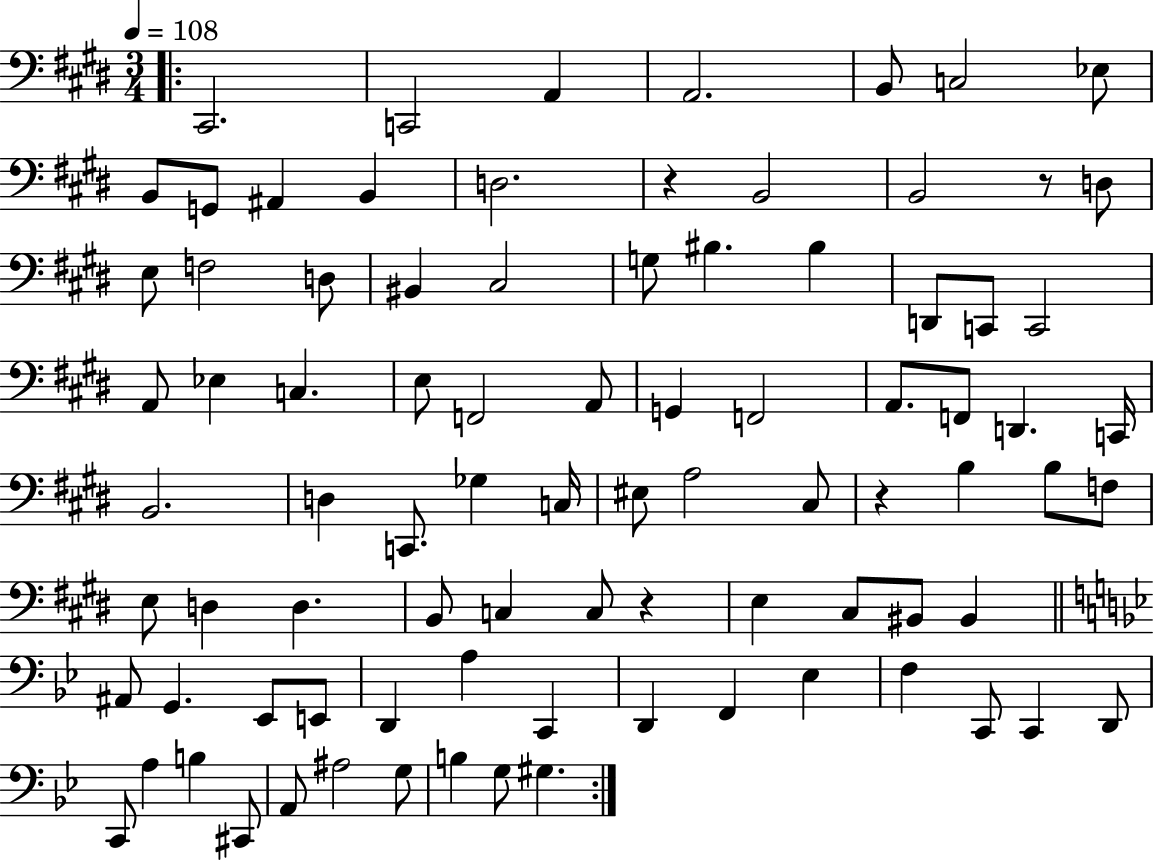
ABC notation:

X:1
T:
M:3/4
L:1/8
Q:1/4=108
K:E clef=bass
|: C,,6 | =C,,4 A,,2 | A,,6 | B,, =C,4 _E, |
B,, =G,, ^A,,2 B,,2 | =D,6 | z2 B,,4 | B,,4 z =D, |
E, =F,4 =D, | ^B,,2 C,4 | =G, ^B,3 ^B,2 | =D,, =C,, =C,,4 |
A,, _E,2 =C,3 | E, =F,,4 A,, | =G,,2 =F,,4 | A,,3/2 =F,, =D,,3 =C,,/2 |
B,,6 | =D,2 =C,,3/2 _G,2 =C,/2 | ^E, A,4 C, | z2 B,2 B, =F, |
E, =D,2 =D,3 | B,, =C,2 =C, z2 | E,2 C, ^B,, ^B,,2 ||
K:Bb clef=bass
^A,, G,,3 E,, =E,, | D,,2 A,2 C,,2 | D,,2 F,,2 E,2 | F,2 C,, C,,2 D,, |
C,, A,2 =B,2 ^C,, | A,, ^A,4 G, | =B,2 G, ^G,3 :|